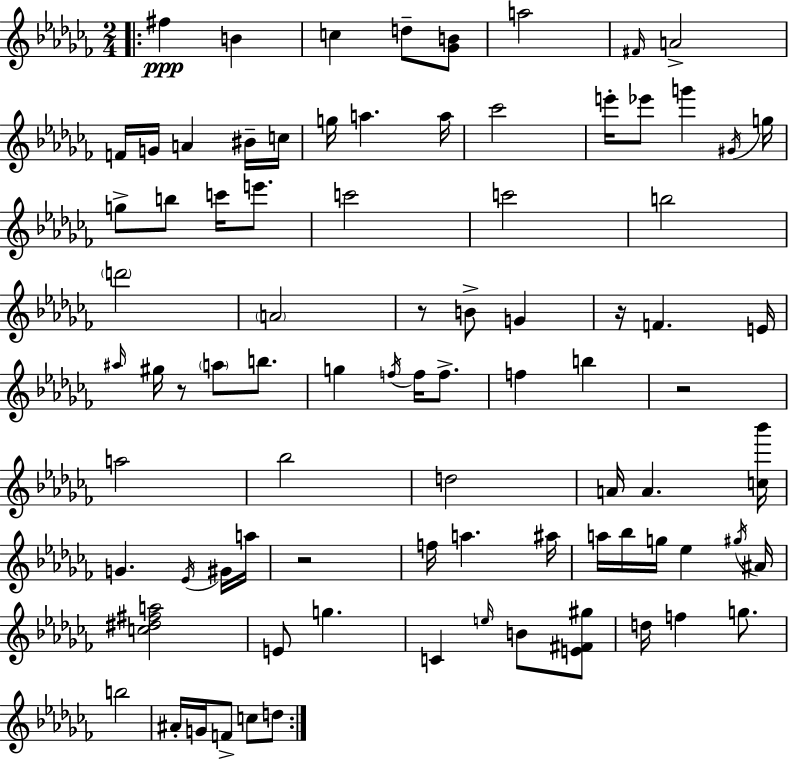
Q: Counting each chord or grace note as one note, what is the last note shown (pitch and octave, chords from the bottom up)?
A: D5